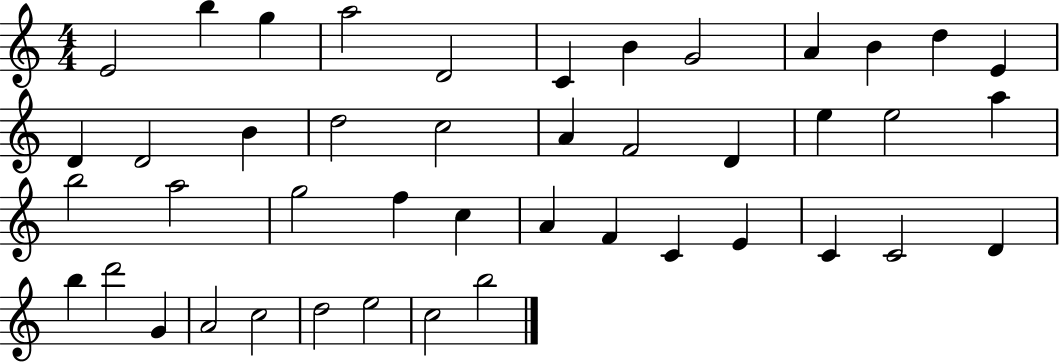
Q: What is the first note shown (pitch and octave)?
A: E4